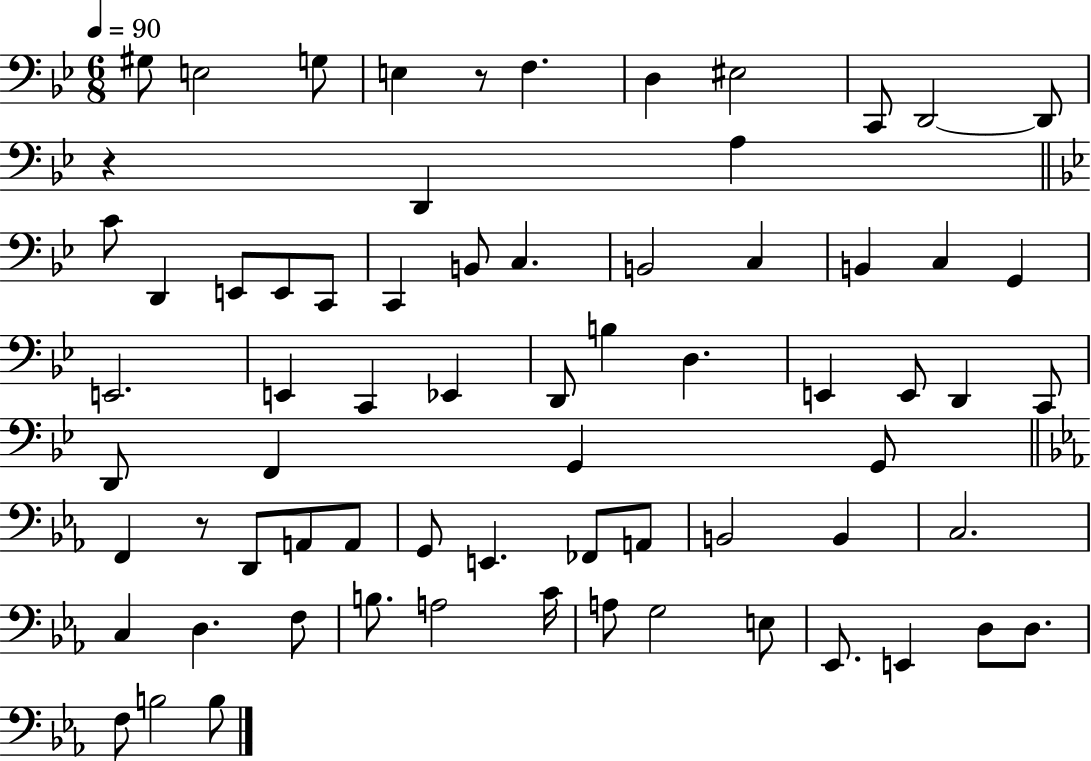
X:1
T:
M:6/8
L:1/8
Q:1/4=90
K:Bb clef=bass
^G, =E,4 =G, | =E,2 z F,3 | D,2 ^E,4 | C,, D,,4- D,, |
z2 D,,2 A,2 ||
K:Bb clef=bass
C D,,2 =E,, =E,, C,, | C,,2 =B,, C,3 | =B,,4 C,2 | =B,,2 C,2 G,,2 |
=E,,6 | =E,,2 C,,2 _E,,2 | D,, =B,2 D,3 | =E,,2 =E,, D,,2 C,, |
D,, F,,2 G,,2 G,, ||
K:Cm clef=bass
F,,2 z D,, =A,, =A,, | G,, =E,,3 _F,, =A,, | =B,,4 =B,,2 | C,6 |
C,2 D,3 F, | =B,3/2 =A,4 C/2 | =A, G,4 =E, | E,,3/2 =E,,2 D, D,3/2 |
F, =B,4 =B, |]